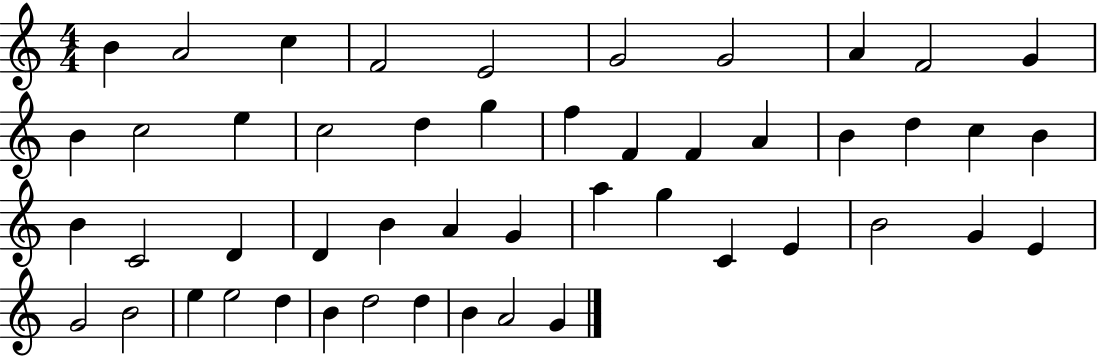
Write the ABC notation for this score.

X:1
T:
M:4/4
L:1/8
K:C
B2 A4 c2 | F4 E4 | G4 G4 | A2 F4 G2 |
B2 c4 e2 | c4 d2 g2 | f2 F2 F2 A2 | B2 d2 c2 B2 |
B2 C4 D2 | D2 B2 A2 G2 | a2 g2 C2 E2 | B4 G2 E2 |
G4 B4 | e2 e4 d2 | B2 d4 d2 | B2 A4 G2 |]